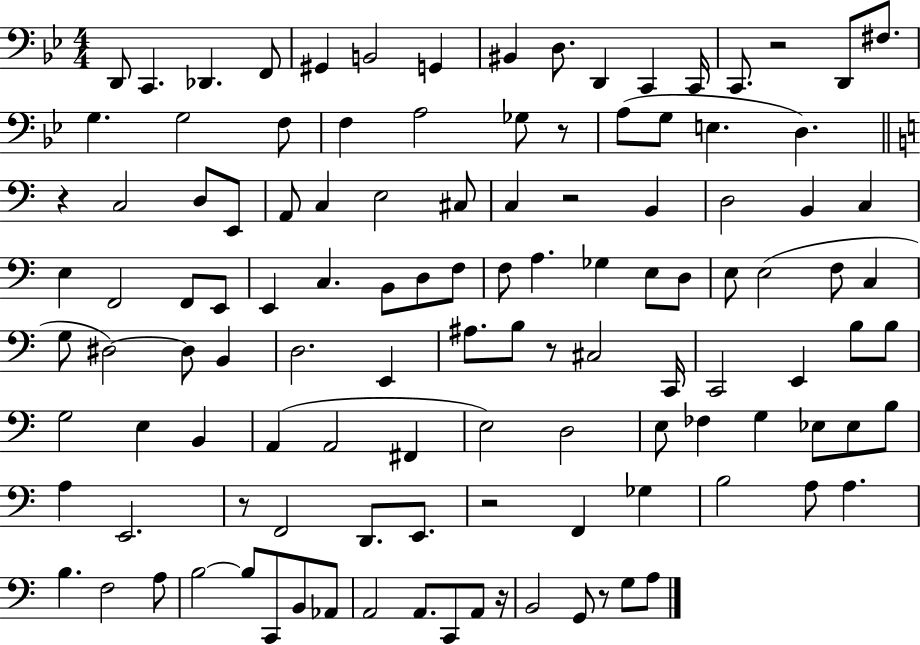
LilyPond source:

{
  \clef bass
  \numericTimeSignature
  \time 4/4
  \key bes \major
  d,8 c,4. des,4. f,8 | gis,4 b,2 g,4 | bis,4 d8. d,4 c,4 c,16 | c,8. r2 d,8 fis8. | \break g4. g2 f8 | f4 a2 ges8 r8 | a8( g8 e4. d4.) | \bar "||" \break \key a \minor r4 c2 d8 e,8 | a,8 c4 e2 cis8 | c4 r2 b,4 | d2 b,4 c4 | \break e4 f,2 f,8 e,8 | e,4 c4. b,8 d8 f8 | f8 a4. ges4 e8 d8 | e8 e2( f8 c4 | \break g8 dis2~) dis8 b,4 | d2. e,4 | ais8. b8 r8 cis2 c,16 | c,2 e,4 b8 b8 | \break g2 e4 b,4 | a,4( a,2 fis,4 | e2) d2 | e8 fes4 g4 ees8 ees8 b8 | \break a4 e,2. | r8 f,2 d,8. e,8. | r2 f,4 ges4 | b2 a8 a4. | \break b4. f2 a8 | b2~ b8 c,8 b,8 aes,8 | a,2 a,8. c,8 a,8 r16 | b,2 g,8 r8 g8 a8 | \break \bar "|."
}